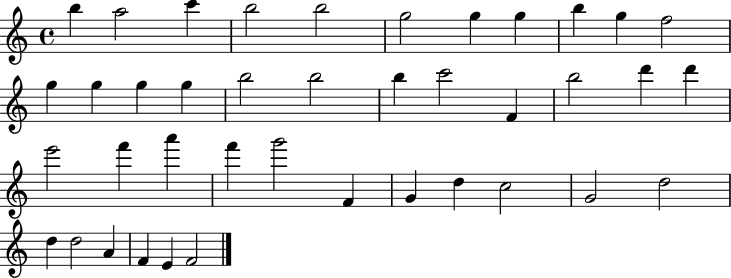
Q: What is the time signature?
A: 4/4